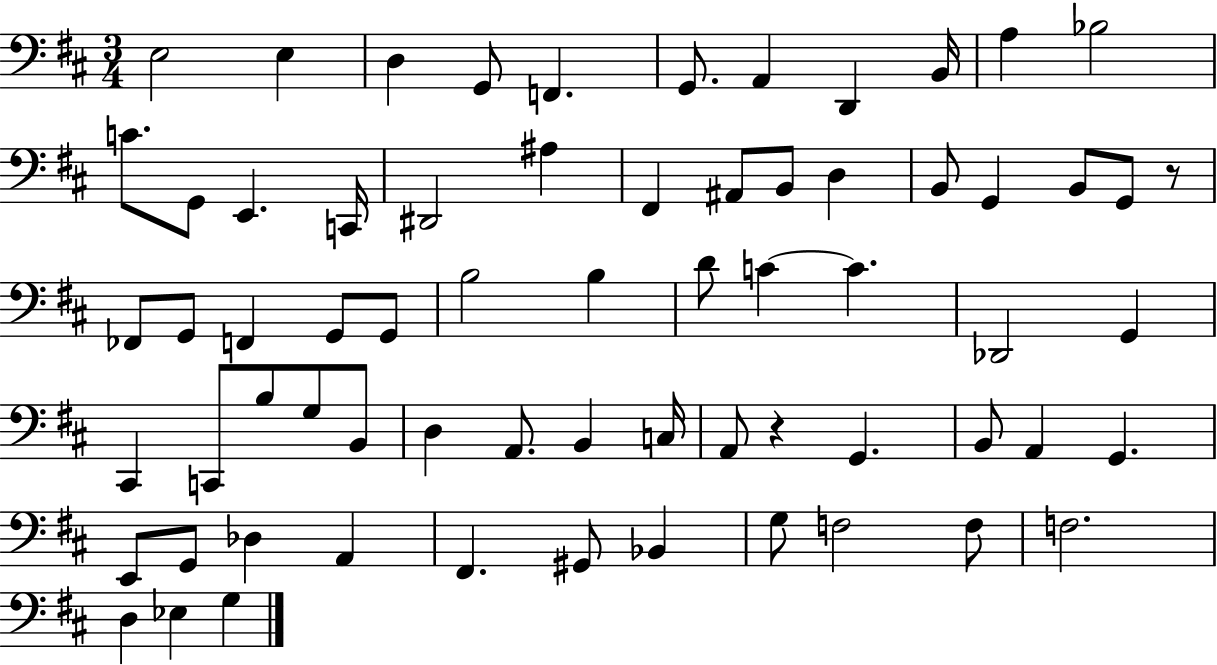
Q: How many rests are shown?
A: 2